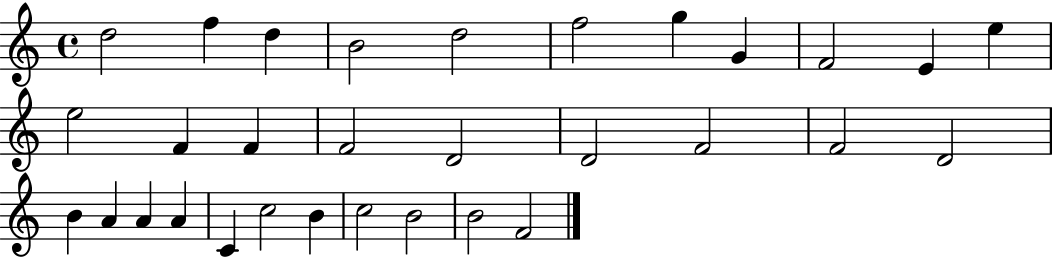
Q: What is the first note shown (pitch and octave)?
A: D5